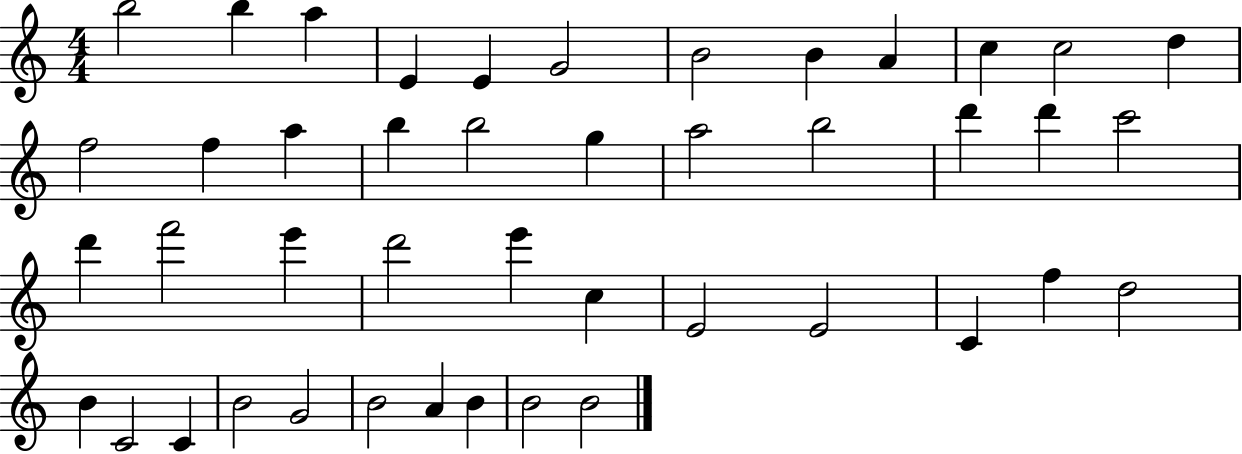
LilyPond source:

{
  \clef treble
  \numericTimeSignature
  \time 4/4
  \key c \major
  b''2 b''4 a''4 | e'4 e'4 g'2 | b'2 b'4 a'4 | c''4 c''2 d''4 | \break f''2 f''4 a''4 | b''4 b''2 g''4 | a''2 b''2 | d'''4 d'''4 c'''2 | \break d'''4 f'''2 e'''4 | d'''2 e'''4 c''4 | e'2 e'2 | c'4 f''4 d''2 | \break b'4 c'2 c'4 | b'2 g'2 | b'2 a'4 b'4 | b'2 b'2 | \break \bar "|."
}